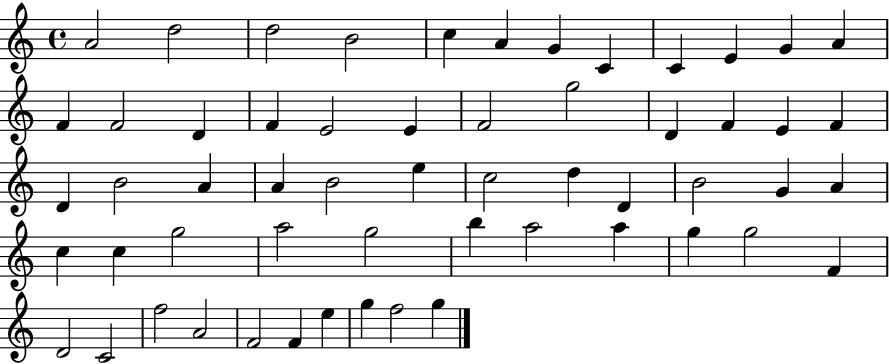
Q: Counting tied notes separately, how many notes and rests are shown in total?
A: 57